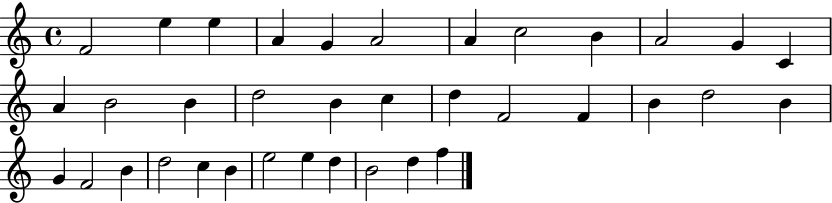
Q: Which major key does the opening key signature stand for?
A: C major